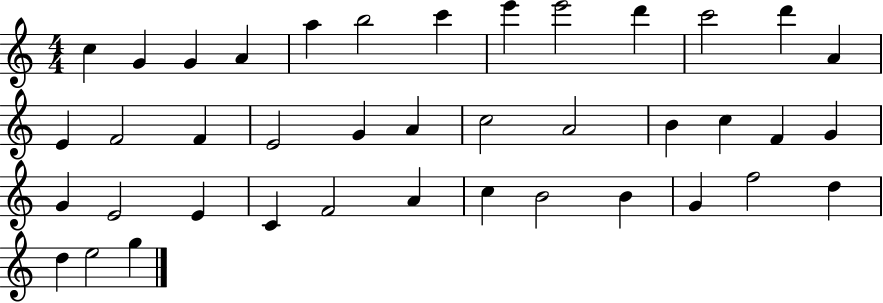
X:1
T:
M:4/4
L:1/8
K:C
c2 G2 G2 A2 | a2 b4 c'2 | e'2 e'4 d'2 | c'4 d'2 A2 |
E2 F4 F2 | E4 G2 A2 | c4 A4 | B2 c2 F2 G2 |
G2 E4 E2 | C2 F4 A2 | c2 B4 B2 | G2 f4 d2 |
d2 e4 g2 |]